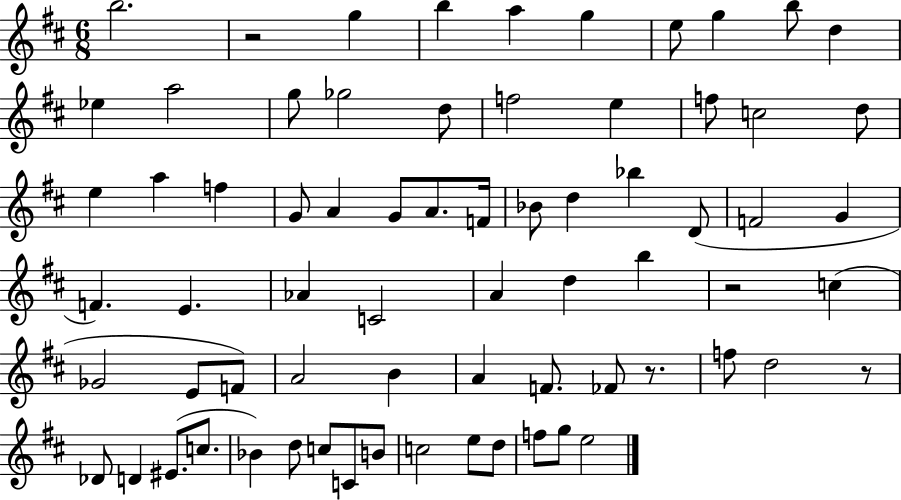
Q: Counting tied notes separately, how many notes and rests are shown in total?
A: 70